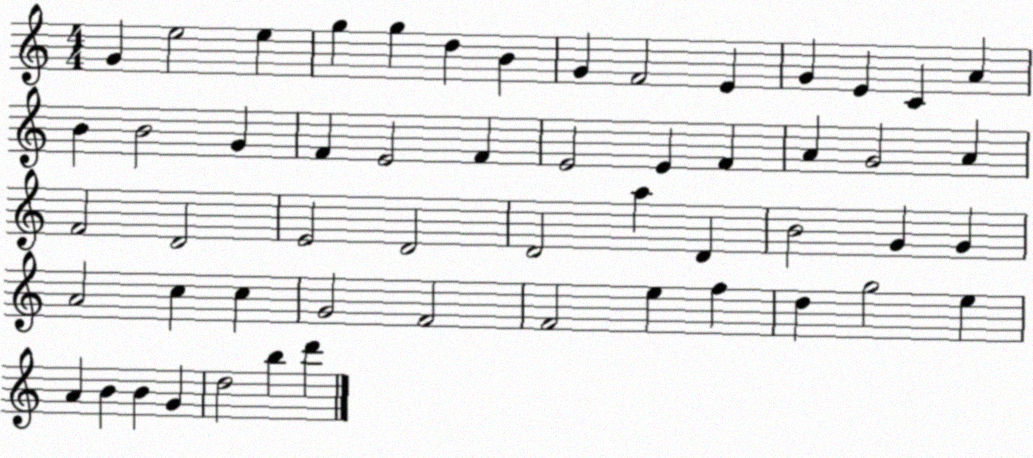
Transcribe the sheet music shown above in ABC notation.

X:1
T:
M:4/4
L:1/8
K:C
G2 e4 e2 | g2 g2 d2 B2 | G2 F4 E2 | G2 E2 C2 A2 |
B2 B4 G2 | F2 E4 F2 | E4 E2 F2 | A2 G4 A2 |
F4 D4 | E4 D4 | D4 a2 D2 | B4 G2 G2 |
A4 c2 c2 | G4 F4 | F4 e2 f2 | d2 g4 e2 |
A2 B2 B2 G2 | d4 b2 d'2 |]